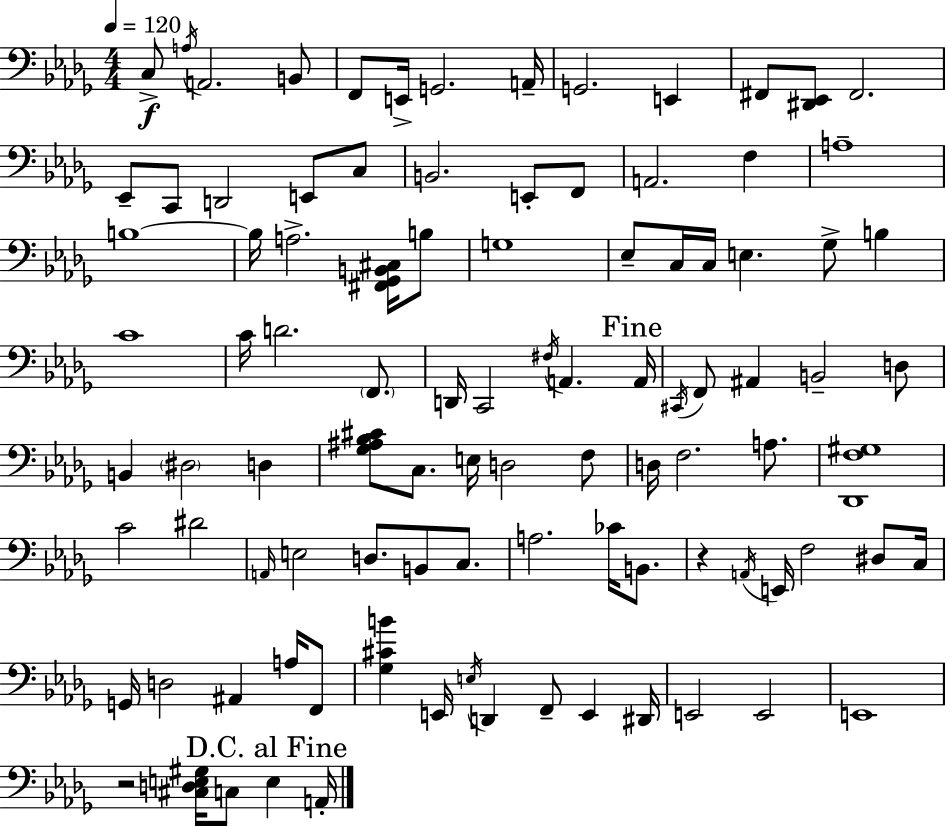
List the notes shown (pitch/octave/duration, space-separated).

C3/e {A3/s} A2/h. B2/e F2/e E2/s G2/h. A2/s G2/h. E2/q F#2/e [D#2,Eb2]/e F#2/h. Eb2/e C2/e D2/h E2/e C3/e B2/h. E2/e F2/e A2/h. F3/q A3/w B3/w B3/s A3/h. [F#2,Gb2,B2,C#3]/s B3/e G3/w Eb3/e C3/s C3/s E3/q. Gb3/e B3/q C4/w C4/s D4/h. F2/e. D2/s C2/h {F#3/s} A2/q. A2/s {C#2/s} F2/e A#2/q B2/h D3/e B2/q D#3/h D3/q [Gb3,A#3,Bb3,C#4]/e C3/e. E3/s D3/h F3/e D3/s F3/h. A3/e. [Db2,F3,G#3]/w C4/h D#4/h {A2/s} E3/h D3/e. B2/e C3/e. A3/h. Cb4/s B2/e. R/q {A2/s} E2/s F3/h D#3/e C3/s G2/s D3/h A#2/q A3/s F2/e [Gb3,C#4,B4]/q E2/s {E3/s} D2/q F2/e E2/q D#2/s E2/h E2/h E2/w R/h [C#3,D3,E3,G#3]/s C3/e E3/q A2/s